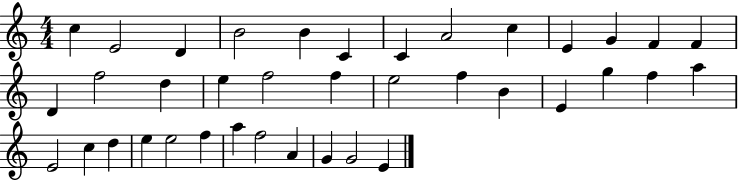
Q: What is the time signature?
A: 4/4